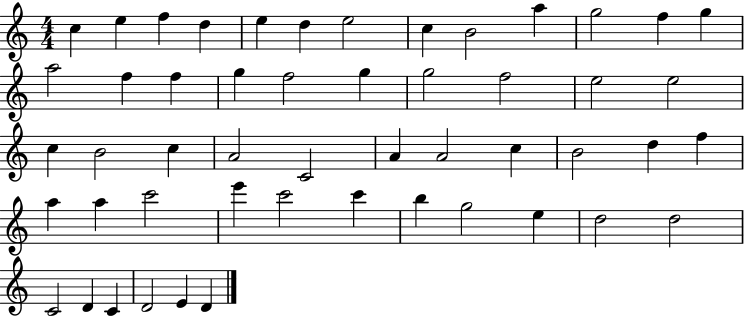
C5/q E5/q F5/q D5/q E5/q D5/q E5/h C5/q B4/h A5/q G5/h F5/q G5/q A5/h F5/q F5/q G5/q F5/h G5/q G5/h F5/h E5/h E5/h C5/q B4/h C5/q A4/h C4/h A4/q A4/h C5/q B4/h D5/q F5/q A5/q A5/q C6/h E6/q C6/h C6/q B5/q G5/h E5/q D5/h D5/h C4/h D4/q C4/q D4/h E4/q D4/q